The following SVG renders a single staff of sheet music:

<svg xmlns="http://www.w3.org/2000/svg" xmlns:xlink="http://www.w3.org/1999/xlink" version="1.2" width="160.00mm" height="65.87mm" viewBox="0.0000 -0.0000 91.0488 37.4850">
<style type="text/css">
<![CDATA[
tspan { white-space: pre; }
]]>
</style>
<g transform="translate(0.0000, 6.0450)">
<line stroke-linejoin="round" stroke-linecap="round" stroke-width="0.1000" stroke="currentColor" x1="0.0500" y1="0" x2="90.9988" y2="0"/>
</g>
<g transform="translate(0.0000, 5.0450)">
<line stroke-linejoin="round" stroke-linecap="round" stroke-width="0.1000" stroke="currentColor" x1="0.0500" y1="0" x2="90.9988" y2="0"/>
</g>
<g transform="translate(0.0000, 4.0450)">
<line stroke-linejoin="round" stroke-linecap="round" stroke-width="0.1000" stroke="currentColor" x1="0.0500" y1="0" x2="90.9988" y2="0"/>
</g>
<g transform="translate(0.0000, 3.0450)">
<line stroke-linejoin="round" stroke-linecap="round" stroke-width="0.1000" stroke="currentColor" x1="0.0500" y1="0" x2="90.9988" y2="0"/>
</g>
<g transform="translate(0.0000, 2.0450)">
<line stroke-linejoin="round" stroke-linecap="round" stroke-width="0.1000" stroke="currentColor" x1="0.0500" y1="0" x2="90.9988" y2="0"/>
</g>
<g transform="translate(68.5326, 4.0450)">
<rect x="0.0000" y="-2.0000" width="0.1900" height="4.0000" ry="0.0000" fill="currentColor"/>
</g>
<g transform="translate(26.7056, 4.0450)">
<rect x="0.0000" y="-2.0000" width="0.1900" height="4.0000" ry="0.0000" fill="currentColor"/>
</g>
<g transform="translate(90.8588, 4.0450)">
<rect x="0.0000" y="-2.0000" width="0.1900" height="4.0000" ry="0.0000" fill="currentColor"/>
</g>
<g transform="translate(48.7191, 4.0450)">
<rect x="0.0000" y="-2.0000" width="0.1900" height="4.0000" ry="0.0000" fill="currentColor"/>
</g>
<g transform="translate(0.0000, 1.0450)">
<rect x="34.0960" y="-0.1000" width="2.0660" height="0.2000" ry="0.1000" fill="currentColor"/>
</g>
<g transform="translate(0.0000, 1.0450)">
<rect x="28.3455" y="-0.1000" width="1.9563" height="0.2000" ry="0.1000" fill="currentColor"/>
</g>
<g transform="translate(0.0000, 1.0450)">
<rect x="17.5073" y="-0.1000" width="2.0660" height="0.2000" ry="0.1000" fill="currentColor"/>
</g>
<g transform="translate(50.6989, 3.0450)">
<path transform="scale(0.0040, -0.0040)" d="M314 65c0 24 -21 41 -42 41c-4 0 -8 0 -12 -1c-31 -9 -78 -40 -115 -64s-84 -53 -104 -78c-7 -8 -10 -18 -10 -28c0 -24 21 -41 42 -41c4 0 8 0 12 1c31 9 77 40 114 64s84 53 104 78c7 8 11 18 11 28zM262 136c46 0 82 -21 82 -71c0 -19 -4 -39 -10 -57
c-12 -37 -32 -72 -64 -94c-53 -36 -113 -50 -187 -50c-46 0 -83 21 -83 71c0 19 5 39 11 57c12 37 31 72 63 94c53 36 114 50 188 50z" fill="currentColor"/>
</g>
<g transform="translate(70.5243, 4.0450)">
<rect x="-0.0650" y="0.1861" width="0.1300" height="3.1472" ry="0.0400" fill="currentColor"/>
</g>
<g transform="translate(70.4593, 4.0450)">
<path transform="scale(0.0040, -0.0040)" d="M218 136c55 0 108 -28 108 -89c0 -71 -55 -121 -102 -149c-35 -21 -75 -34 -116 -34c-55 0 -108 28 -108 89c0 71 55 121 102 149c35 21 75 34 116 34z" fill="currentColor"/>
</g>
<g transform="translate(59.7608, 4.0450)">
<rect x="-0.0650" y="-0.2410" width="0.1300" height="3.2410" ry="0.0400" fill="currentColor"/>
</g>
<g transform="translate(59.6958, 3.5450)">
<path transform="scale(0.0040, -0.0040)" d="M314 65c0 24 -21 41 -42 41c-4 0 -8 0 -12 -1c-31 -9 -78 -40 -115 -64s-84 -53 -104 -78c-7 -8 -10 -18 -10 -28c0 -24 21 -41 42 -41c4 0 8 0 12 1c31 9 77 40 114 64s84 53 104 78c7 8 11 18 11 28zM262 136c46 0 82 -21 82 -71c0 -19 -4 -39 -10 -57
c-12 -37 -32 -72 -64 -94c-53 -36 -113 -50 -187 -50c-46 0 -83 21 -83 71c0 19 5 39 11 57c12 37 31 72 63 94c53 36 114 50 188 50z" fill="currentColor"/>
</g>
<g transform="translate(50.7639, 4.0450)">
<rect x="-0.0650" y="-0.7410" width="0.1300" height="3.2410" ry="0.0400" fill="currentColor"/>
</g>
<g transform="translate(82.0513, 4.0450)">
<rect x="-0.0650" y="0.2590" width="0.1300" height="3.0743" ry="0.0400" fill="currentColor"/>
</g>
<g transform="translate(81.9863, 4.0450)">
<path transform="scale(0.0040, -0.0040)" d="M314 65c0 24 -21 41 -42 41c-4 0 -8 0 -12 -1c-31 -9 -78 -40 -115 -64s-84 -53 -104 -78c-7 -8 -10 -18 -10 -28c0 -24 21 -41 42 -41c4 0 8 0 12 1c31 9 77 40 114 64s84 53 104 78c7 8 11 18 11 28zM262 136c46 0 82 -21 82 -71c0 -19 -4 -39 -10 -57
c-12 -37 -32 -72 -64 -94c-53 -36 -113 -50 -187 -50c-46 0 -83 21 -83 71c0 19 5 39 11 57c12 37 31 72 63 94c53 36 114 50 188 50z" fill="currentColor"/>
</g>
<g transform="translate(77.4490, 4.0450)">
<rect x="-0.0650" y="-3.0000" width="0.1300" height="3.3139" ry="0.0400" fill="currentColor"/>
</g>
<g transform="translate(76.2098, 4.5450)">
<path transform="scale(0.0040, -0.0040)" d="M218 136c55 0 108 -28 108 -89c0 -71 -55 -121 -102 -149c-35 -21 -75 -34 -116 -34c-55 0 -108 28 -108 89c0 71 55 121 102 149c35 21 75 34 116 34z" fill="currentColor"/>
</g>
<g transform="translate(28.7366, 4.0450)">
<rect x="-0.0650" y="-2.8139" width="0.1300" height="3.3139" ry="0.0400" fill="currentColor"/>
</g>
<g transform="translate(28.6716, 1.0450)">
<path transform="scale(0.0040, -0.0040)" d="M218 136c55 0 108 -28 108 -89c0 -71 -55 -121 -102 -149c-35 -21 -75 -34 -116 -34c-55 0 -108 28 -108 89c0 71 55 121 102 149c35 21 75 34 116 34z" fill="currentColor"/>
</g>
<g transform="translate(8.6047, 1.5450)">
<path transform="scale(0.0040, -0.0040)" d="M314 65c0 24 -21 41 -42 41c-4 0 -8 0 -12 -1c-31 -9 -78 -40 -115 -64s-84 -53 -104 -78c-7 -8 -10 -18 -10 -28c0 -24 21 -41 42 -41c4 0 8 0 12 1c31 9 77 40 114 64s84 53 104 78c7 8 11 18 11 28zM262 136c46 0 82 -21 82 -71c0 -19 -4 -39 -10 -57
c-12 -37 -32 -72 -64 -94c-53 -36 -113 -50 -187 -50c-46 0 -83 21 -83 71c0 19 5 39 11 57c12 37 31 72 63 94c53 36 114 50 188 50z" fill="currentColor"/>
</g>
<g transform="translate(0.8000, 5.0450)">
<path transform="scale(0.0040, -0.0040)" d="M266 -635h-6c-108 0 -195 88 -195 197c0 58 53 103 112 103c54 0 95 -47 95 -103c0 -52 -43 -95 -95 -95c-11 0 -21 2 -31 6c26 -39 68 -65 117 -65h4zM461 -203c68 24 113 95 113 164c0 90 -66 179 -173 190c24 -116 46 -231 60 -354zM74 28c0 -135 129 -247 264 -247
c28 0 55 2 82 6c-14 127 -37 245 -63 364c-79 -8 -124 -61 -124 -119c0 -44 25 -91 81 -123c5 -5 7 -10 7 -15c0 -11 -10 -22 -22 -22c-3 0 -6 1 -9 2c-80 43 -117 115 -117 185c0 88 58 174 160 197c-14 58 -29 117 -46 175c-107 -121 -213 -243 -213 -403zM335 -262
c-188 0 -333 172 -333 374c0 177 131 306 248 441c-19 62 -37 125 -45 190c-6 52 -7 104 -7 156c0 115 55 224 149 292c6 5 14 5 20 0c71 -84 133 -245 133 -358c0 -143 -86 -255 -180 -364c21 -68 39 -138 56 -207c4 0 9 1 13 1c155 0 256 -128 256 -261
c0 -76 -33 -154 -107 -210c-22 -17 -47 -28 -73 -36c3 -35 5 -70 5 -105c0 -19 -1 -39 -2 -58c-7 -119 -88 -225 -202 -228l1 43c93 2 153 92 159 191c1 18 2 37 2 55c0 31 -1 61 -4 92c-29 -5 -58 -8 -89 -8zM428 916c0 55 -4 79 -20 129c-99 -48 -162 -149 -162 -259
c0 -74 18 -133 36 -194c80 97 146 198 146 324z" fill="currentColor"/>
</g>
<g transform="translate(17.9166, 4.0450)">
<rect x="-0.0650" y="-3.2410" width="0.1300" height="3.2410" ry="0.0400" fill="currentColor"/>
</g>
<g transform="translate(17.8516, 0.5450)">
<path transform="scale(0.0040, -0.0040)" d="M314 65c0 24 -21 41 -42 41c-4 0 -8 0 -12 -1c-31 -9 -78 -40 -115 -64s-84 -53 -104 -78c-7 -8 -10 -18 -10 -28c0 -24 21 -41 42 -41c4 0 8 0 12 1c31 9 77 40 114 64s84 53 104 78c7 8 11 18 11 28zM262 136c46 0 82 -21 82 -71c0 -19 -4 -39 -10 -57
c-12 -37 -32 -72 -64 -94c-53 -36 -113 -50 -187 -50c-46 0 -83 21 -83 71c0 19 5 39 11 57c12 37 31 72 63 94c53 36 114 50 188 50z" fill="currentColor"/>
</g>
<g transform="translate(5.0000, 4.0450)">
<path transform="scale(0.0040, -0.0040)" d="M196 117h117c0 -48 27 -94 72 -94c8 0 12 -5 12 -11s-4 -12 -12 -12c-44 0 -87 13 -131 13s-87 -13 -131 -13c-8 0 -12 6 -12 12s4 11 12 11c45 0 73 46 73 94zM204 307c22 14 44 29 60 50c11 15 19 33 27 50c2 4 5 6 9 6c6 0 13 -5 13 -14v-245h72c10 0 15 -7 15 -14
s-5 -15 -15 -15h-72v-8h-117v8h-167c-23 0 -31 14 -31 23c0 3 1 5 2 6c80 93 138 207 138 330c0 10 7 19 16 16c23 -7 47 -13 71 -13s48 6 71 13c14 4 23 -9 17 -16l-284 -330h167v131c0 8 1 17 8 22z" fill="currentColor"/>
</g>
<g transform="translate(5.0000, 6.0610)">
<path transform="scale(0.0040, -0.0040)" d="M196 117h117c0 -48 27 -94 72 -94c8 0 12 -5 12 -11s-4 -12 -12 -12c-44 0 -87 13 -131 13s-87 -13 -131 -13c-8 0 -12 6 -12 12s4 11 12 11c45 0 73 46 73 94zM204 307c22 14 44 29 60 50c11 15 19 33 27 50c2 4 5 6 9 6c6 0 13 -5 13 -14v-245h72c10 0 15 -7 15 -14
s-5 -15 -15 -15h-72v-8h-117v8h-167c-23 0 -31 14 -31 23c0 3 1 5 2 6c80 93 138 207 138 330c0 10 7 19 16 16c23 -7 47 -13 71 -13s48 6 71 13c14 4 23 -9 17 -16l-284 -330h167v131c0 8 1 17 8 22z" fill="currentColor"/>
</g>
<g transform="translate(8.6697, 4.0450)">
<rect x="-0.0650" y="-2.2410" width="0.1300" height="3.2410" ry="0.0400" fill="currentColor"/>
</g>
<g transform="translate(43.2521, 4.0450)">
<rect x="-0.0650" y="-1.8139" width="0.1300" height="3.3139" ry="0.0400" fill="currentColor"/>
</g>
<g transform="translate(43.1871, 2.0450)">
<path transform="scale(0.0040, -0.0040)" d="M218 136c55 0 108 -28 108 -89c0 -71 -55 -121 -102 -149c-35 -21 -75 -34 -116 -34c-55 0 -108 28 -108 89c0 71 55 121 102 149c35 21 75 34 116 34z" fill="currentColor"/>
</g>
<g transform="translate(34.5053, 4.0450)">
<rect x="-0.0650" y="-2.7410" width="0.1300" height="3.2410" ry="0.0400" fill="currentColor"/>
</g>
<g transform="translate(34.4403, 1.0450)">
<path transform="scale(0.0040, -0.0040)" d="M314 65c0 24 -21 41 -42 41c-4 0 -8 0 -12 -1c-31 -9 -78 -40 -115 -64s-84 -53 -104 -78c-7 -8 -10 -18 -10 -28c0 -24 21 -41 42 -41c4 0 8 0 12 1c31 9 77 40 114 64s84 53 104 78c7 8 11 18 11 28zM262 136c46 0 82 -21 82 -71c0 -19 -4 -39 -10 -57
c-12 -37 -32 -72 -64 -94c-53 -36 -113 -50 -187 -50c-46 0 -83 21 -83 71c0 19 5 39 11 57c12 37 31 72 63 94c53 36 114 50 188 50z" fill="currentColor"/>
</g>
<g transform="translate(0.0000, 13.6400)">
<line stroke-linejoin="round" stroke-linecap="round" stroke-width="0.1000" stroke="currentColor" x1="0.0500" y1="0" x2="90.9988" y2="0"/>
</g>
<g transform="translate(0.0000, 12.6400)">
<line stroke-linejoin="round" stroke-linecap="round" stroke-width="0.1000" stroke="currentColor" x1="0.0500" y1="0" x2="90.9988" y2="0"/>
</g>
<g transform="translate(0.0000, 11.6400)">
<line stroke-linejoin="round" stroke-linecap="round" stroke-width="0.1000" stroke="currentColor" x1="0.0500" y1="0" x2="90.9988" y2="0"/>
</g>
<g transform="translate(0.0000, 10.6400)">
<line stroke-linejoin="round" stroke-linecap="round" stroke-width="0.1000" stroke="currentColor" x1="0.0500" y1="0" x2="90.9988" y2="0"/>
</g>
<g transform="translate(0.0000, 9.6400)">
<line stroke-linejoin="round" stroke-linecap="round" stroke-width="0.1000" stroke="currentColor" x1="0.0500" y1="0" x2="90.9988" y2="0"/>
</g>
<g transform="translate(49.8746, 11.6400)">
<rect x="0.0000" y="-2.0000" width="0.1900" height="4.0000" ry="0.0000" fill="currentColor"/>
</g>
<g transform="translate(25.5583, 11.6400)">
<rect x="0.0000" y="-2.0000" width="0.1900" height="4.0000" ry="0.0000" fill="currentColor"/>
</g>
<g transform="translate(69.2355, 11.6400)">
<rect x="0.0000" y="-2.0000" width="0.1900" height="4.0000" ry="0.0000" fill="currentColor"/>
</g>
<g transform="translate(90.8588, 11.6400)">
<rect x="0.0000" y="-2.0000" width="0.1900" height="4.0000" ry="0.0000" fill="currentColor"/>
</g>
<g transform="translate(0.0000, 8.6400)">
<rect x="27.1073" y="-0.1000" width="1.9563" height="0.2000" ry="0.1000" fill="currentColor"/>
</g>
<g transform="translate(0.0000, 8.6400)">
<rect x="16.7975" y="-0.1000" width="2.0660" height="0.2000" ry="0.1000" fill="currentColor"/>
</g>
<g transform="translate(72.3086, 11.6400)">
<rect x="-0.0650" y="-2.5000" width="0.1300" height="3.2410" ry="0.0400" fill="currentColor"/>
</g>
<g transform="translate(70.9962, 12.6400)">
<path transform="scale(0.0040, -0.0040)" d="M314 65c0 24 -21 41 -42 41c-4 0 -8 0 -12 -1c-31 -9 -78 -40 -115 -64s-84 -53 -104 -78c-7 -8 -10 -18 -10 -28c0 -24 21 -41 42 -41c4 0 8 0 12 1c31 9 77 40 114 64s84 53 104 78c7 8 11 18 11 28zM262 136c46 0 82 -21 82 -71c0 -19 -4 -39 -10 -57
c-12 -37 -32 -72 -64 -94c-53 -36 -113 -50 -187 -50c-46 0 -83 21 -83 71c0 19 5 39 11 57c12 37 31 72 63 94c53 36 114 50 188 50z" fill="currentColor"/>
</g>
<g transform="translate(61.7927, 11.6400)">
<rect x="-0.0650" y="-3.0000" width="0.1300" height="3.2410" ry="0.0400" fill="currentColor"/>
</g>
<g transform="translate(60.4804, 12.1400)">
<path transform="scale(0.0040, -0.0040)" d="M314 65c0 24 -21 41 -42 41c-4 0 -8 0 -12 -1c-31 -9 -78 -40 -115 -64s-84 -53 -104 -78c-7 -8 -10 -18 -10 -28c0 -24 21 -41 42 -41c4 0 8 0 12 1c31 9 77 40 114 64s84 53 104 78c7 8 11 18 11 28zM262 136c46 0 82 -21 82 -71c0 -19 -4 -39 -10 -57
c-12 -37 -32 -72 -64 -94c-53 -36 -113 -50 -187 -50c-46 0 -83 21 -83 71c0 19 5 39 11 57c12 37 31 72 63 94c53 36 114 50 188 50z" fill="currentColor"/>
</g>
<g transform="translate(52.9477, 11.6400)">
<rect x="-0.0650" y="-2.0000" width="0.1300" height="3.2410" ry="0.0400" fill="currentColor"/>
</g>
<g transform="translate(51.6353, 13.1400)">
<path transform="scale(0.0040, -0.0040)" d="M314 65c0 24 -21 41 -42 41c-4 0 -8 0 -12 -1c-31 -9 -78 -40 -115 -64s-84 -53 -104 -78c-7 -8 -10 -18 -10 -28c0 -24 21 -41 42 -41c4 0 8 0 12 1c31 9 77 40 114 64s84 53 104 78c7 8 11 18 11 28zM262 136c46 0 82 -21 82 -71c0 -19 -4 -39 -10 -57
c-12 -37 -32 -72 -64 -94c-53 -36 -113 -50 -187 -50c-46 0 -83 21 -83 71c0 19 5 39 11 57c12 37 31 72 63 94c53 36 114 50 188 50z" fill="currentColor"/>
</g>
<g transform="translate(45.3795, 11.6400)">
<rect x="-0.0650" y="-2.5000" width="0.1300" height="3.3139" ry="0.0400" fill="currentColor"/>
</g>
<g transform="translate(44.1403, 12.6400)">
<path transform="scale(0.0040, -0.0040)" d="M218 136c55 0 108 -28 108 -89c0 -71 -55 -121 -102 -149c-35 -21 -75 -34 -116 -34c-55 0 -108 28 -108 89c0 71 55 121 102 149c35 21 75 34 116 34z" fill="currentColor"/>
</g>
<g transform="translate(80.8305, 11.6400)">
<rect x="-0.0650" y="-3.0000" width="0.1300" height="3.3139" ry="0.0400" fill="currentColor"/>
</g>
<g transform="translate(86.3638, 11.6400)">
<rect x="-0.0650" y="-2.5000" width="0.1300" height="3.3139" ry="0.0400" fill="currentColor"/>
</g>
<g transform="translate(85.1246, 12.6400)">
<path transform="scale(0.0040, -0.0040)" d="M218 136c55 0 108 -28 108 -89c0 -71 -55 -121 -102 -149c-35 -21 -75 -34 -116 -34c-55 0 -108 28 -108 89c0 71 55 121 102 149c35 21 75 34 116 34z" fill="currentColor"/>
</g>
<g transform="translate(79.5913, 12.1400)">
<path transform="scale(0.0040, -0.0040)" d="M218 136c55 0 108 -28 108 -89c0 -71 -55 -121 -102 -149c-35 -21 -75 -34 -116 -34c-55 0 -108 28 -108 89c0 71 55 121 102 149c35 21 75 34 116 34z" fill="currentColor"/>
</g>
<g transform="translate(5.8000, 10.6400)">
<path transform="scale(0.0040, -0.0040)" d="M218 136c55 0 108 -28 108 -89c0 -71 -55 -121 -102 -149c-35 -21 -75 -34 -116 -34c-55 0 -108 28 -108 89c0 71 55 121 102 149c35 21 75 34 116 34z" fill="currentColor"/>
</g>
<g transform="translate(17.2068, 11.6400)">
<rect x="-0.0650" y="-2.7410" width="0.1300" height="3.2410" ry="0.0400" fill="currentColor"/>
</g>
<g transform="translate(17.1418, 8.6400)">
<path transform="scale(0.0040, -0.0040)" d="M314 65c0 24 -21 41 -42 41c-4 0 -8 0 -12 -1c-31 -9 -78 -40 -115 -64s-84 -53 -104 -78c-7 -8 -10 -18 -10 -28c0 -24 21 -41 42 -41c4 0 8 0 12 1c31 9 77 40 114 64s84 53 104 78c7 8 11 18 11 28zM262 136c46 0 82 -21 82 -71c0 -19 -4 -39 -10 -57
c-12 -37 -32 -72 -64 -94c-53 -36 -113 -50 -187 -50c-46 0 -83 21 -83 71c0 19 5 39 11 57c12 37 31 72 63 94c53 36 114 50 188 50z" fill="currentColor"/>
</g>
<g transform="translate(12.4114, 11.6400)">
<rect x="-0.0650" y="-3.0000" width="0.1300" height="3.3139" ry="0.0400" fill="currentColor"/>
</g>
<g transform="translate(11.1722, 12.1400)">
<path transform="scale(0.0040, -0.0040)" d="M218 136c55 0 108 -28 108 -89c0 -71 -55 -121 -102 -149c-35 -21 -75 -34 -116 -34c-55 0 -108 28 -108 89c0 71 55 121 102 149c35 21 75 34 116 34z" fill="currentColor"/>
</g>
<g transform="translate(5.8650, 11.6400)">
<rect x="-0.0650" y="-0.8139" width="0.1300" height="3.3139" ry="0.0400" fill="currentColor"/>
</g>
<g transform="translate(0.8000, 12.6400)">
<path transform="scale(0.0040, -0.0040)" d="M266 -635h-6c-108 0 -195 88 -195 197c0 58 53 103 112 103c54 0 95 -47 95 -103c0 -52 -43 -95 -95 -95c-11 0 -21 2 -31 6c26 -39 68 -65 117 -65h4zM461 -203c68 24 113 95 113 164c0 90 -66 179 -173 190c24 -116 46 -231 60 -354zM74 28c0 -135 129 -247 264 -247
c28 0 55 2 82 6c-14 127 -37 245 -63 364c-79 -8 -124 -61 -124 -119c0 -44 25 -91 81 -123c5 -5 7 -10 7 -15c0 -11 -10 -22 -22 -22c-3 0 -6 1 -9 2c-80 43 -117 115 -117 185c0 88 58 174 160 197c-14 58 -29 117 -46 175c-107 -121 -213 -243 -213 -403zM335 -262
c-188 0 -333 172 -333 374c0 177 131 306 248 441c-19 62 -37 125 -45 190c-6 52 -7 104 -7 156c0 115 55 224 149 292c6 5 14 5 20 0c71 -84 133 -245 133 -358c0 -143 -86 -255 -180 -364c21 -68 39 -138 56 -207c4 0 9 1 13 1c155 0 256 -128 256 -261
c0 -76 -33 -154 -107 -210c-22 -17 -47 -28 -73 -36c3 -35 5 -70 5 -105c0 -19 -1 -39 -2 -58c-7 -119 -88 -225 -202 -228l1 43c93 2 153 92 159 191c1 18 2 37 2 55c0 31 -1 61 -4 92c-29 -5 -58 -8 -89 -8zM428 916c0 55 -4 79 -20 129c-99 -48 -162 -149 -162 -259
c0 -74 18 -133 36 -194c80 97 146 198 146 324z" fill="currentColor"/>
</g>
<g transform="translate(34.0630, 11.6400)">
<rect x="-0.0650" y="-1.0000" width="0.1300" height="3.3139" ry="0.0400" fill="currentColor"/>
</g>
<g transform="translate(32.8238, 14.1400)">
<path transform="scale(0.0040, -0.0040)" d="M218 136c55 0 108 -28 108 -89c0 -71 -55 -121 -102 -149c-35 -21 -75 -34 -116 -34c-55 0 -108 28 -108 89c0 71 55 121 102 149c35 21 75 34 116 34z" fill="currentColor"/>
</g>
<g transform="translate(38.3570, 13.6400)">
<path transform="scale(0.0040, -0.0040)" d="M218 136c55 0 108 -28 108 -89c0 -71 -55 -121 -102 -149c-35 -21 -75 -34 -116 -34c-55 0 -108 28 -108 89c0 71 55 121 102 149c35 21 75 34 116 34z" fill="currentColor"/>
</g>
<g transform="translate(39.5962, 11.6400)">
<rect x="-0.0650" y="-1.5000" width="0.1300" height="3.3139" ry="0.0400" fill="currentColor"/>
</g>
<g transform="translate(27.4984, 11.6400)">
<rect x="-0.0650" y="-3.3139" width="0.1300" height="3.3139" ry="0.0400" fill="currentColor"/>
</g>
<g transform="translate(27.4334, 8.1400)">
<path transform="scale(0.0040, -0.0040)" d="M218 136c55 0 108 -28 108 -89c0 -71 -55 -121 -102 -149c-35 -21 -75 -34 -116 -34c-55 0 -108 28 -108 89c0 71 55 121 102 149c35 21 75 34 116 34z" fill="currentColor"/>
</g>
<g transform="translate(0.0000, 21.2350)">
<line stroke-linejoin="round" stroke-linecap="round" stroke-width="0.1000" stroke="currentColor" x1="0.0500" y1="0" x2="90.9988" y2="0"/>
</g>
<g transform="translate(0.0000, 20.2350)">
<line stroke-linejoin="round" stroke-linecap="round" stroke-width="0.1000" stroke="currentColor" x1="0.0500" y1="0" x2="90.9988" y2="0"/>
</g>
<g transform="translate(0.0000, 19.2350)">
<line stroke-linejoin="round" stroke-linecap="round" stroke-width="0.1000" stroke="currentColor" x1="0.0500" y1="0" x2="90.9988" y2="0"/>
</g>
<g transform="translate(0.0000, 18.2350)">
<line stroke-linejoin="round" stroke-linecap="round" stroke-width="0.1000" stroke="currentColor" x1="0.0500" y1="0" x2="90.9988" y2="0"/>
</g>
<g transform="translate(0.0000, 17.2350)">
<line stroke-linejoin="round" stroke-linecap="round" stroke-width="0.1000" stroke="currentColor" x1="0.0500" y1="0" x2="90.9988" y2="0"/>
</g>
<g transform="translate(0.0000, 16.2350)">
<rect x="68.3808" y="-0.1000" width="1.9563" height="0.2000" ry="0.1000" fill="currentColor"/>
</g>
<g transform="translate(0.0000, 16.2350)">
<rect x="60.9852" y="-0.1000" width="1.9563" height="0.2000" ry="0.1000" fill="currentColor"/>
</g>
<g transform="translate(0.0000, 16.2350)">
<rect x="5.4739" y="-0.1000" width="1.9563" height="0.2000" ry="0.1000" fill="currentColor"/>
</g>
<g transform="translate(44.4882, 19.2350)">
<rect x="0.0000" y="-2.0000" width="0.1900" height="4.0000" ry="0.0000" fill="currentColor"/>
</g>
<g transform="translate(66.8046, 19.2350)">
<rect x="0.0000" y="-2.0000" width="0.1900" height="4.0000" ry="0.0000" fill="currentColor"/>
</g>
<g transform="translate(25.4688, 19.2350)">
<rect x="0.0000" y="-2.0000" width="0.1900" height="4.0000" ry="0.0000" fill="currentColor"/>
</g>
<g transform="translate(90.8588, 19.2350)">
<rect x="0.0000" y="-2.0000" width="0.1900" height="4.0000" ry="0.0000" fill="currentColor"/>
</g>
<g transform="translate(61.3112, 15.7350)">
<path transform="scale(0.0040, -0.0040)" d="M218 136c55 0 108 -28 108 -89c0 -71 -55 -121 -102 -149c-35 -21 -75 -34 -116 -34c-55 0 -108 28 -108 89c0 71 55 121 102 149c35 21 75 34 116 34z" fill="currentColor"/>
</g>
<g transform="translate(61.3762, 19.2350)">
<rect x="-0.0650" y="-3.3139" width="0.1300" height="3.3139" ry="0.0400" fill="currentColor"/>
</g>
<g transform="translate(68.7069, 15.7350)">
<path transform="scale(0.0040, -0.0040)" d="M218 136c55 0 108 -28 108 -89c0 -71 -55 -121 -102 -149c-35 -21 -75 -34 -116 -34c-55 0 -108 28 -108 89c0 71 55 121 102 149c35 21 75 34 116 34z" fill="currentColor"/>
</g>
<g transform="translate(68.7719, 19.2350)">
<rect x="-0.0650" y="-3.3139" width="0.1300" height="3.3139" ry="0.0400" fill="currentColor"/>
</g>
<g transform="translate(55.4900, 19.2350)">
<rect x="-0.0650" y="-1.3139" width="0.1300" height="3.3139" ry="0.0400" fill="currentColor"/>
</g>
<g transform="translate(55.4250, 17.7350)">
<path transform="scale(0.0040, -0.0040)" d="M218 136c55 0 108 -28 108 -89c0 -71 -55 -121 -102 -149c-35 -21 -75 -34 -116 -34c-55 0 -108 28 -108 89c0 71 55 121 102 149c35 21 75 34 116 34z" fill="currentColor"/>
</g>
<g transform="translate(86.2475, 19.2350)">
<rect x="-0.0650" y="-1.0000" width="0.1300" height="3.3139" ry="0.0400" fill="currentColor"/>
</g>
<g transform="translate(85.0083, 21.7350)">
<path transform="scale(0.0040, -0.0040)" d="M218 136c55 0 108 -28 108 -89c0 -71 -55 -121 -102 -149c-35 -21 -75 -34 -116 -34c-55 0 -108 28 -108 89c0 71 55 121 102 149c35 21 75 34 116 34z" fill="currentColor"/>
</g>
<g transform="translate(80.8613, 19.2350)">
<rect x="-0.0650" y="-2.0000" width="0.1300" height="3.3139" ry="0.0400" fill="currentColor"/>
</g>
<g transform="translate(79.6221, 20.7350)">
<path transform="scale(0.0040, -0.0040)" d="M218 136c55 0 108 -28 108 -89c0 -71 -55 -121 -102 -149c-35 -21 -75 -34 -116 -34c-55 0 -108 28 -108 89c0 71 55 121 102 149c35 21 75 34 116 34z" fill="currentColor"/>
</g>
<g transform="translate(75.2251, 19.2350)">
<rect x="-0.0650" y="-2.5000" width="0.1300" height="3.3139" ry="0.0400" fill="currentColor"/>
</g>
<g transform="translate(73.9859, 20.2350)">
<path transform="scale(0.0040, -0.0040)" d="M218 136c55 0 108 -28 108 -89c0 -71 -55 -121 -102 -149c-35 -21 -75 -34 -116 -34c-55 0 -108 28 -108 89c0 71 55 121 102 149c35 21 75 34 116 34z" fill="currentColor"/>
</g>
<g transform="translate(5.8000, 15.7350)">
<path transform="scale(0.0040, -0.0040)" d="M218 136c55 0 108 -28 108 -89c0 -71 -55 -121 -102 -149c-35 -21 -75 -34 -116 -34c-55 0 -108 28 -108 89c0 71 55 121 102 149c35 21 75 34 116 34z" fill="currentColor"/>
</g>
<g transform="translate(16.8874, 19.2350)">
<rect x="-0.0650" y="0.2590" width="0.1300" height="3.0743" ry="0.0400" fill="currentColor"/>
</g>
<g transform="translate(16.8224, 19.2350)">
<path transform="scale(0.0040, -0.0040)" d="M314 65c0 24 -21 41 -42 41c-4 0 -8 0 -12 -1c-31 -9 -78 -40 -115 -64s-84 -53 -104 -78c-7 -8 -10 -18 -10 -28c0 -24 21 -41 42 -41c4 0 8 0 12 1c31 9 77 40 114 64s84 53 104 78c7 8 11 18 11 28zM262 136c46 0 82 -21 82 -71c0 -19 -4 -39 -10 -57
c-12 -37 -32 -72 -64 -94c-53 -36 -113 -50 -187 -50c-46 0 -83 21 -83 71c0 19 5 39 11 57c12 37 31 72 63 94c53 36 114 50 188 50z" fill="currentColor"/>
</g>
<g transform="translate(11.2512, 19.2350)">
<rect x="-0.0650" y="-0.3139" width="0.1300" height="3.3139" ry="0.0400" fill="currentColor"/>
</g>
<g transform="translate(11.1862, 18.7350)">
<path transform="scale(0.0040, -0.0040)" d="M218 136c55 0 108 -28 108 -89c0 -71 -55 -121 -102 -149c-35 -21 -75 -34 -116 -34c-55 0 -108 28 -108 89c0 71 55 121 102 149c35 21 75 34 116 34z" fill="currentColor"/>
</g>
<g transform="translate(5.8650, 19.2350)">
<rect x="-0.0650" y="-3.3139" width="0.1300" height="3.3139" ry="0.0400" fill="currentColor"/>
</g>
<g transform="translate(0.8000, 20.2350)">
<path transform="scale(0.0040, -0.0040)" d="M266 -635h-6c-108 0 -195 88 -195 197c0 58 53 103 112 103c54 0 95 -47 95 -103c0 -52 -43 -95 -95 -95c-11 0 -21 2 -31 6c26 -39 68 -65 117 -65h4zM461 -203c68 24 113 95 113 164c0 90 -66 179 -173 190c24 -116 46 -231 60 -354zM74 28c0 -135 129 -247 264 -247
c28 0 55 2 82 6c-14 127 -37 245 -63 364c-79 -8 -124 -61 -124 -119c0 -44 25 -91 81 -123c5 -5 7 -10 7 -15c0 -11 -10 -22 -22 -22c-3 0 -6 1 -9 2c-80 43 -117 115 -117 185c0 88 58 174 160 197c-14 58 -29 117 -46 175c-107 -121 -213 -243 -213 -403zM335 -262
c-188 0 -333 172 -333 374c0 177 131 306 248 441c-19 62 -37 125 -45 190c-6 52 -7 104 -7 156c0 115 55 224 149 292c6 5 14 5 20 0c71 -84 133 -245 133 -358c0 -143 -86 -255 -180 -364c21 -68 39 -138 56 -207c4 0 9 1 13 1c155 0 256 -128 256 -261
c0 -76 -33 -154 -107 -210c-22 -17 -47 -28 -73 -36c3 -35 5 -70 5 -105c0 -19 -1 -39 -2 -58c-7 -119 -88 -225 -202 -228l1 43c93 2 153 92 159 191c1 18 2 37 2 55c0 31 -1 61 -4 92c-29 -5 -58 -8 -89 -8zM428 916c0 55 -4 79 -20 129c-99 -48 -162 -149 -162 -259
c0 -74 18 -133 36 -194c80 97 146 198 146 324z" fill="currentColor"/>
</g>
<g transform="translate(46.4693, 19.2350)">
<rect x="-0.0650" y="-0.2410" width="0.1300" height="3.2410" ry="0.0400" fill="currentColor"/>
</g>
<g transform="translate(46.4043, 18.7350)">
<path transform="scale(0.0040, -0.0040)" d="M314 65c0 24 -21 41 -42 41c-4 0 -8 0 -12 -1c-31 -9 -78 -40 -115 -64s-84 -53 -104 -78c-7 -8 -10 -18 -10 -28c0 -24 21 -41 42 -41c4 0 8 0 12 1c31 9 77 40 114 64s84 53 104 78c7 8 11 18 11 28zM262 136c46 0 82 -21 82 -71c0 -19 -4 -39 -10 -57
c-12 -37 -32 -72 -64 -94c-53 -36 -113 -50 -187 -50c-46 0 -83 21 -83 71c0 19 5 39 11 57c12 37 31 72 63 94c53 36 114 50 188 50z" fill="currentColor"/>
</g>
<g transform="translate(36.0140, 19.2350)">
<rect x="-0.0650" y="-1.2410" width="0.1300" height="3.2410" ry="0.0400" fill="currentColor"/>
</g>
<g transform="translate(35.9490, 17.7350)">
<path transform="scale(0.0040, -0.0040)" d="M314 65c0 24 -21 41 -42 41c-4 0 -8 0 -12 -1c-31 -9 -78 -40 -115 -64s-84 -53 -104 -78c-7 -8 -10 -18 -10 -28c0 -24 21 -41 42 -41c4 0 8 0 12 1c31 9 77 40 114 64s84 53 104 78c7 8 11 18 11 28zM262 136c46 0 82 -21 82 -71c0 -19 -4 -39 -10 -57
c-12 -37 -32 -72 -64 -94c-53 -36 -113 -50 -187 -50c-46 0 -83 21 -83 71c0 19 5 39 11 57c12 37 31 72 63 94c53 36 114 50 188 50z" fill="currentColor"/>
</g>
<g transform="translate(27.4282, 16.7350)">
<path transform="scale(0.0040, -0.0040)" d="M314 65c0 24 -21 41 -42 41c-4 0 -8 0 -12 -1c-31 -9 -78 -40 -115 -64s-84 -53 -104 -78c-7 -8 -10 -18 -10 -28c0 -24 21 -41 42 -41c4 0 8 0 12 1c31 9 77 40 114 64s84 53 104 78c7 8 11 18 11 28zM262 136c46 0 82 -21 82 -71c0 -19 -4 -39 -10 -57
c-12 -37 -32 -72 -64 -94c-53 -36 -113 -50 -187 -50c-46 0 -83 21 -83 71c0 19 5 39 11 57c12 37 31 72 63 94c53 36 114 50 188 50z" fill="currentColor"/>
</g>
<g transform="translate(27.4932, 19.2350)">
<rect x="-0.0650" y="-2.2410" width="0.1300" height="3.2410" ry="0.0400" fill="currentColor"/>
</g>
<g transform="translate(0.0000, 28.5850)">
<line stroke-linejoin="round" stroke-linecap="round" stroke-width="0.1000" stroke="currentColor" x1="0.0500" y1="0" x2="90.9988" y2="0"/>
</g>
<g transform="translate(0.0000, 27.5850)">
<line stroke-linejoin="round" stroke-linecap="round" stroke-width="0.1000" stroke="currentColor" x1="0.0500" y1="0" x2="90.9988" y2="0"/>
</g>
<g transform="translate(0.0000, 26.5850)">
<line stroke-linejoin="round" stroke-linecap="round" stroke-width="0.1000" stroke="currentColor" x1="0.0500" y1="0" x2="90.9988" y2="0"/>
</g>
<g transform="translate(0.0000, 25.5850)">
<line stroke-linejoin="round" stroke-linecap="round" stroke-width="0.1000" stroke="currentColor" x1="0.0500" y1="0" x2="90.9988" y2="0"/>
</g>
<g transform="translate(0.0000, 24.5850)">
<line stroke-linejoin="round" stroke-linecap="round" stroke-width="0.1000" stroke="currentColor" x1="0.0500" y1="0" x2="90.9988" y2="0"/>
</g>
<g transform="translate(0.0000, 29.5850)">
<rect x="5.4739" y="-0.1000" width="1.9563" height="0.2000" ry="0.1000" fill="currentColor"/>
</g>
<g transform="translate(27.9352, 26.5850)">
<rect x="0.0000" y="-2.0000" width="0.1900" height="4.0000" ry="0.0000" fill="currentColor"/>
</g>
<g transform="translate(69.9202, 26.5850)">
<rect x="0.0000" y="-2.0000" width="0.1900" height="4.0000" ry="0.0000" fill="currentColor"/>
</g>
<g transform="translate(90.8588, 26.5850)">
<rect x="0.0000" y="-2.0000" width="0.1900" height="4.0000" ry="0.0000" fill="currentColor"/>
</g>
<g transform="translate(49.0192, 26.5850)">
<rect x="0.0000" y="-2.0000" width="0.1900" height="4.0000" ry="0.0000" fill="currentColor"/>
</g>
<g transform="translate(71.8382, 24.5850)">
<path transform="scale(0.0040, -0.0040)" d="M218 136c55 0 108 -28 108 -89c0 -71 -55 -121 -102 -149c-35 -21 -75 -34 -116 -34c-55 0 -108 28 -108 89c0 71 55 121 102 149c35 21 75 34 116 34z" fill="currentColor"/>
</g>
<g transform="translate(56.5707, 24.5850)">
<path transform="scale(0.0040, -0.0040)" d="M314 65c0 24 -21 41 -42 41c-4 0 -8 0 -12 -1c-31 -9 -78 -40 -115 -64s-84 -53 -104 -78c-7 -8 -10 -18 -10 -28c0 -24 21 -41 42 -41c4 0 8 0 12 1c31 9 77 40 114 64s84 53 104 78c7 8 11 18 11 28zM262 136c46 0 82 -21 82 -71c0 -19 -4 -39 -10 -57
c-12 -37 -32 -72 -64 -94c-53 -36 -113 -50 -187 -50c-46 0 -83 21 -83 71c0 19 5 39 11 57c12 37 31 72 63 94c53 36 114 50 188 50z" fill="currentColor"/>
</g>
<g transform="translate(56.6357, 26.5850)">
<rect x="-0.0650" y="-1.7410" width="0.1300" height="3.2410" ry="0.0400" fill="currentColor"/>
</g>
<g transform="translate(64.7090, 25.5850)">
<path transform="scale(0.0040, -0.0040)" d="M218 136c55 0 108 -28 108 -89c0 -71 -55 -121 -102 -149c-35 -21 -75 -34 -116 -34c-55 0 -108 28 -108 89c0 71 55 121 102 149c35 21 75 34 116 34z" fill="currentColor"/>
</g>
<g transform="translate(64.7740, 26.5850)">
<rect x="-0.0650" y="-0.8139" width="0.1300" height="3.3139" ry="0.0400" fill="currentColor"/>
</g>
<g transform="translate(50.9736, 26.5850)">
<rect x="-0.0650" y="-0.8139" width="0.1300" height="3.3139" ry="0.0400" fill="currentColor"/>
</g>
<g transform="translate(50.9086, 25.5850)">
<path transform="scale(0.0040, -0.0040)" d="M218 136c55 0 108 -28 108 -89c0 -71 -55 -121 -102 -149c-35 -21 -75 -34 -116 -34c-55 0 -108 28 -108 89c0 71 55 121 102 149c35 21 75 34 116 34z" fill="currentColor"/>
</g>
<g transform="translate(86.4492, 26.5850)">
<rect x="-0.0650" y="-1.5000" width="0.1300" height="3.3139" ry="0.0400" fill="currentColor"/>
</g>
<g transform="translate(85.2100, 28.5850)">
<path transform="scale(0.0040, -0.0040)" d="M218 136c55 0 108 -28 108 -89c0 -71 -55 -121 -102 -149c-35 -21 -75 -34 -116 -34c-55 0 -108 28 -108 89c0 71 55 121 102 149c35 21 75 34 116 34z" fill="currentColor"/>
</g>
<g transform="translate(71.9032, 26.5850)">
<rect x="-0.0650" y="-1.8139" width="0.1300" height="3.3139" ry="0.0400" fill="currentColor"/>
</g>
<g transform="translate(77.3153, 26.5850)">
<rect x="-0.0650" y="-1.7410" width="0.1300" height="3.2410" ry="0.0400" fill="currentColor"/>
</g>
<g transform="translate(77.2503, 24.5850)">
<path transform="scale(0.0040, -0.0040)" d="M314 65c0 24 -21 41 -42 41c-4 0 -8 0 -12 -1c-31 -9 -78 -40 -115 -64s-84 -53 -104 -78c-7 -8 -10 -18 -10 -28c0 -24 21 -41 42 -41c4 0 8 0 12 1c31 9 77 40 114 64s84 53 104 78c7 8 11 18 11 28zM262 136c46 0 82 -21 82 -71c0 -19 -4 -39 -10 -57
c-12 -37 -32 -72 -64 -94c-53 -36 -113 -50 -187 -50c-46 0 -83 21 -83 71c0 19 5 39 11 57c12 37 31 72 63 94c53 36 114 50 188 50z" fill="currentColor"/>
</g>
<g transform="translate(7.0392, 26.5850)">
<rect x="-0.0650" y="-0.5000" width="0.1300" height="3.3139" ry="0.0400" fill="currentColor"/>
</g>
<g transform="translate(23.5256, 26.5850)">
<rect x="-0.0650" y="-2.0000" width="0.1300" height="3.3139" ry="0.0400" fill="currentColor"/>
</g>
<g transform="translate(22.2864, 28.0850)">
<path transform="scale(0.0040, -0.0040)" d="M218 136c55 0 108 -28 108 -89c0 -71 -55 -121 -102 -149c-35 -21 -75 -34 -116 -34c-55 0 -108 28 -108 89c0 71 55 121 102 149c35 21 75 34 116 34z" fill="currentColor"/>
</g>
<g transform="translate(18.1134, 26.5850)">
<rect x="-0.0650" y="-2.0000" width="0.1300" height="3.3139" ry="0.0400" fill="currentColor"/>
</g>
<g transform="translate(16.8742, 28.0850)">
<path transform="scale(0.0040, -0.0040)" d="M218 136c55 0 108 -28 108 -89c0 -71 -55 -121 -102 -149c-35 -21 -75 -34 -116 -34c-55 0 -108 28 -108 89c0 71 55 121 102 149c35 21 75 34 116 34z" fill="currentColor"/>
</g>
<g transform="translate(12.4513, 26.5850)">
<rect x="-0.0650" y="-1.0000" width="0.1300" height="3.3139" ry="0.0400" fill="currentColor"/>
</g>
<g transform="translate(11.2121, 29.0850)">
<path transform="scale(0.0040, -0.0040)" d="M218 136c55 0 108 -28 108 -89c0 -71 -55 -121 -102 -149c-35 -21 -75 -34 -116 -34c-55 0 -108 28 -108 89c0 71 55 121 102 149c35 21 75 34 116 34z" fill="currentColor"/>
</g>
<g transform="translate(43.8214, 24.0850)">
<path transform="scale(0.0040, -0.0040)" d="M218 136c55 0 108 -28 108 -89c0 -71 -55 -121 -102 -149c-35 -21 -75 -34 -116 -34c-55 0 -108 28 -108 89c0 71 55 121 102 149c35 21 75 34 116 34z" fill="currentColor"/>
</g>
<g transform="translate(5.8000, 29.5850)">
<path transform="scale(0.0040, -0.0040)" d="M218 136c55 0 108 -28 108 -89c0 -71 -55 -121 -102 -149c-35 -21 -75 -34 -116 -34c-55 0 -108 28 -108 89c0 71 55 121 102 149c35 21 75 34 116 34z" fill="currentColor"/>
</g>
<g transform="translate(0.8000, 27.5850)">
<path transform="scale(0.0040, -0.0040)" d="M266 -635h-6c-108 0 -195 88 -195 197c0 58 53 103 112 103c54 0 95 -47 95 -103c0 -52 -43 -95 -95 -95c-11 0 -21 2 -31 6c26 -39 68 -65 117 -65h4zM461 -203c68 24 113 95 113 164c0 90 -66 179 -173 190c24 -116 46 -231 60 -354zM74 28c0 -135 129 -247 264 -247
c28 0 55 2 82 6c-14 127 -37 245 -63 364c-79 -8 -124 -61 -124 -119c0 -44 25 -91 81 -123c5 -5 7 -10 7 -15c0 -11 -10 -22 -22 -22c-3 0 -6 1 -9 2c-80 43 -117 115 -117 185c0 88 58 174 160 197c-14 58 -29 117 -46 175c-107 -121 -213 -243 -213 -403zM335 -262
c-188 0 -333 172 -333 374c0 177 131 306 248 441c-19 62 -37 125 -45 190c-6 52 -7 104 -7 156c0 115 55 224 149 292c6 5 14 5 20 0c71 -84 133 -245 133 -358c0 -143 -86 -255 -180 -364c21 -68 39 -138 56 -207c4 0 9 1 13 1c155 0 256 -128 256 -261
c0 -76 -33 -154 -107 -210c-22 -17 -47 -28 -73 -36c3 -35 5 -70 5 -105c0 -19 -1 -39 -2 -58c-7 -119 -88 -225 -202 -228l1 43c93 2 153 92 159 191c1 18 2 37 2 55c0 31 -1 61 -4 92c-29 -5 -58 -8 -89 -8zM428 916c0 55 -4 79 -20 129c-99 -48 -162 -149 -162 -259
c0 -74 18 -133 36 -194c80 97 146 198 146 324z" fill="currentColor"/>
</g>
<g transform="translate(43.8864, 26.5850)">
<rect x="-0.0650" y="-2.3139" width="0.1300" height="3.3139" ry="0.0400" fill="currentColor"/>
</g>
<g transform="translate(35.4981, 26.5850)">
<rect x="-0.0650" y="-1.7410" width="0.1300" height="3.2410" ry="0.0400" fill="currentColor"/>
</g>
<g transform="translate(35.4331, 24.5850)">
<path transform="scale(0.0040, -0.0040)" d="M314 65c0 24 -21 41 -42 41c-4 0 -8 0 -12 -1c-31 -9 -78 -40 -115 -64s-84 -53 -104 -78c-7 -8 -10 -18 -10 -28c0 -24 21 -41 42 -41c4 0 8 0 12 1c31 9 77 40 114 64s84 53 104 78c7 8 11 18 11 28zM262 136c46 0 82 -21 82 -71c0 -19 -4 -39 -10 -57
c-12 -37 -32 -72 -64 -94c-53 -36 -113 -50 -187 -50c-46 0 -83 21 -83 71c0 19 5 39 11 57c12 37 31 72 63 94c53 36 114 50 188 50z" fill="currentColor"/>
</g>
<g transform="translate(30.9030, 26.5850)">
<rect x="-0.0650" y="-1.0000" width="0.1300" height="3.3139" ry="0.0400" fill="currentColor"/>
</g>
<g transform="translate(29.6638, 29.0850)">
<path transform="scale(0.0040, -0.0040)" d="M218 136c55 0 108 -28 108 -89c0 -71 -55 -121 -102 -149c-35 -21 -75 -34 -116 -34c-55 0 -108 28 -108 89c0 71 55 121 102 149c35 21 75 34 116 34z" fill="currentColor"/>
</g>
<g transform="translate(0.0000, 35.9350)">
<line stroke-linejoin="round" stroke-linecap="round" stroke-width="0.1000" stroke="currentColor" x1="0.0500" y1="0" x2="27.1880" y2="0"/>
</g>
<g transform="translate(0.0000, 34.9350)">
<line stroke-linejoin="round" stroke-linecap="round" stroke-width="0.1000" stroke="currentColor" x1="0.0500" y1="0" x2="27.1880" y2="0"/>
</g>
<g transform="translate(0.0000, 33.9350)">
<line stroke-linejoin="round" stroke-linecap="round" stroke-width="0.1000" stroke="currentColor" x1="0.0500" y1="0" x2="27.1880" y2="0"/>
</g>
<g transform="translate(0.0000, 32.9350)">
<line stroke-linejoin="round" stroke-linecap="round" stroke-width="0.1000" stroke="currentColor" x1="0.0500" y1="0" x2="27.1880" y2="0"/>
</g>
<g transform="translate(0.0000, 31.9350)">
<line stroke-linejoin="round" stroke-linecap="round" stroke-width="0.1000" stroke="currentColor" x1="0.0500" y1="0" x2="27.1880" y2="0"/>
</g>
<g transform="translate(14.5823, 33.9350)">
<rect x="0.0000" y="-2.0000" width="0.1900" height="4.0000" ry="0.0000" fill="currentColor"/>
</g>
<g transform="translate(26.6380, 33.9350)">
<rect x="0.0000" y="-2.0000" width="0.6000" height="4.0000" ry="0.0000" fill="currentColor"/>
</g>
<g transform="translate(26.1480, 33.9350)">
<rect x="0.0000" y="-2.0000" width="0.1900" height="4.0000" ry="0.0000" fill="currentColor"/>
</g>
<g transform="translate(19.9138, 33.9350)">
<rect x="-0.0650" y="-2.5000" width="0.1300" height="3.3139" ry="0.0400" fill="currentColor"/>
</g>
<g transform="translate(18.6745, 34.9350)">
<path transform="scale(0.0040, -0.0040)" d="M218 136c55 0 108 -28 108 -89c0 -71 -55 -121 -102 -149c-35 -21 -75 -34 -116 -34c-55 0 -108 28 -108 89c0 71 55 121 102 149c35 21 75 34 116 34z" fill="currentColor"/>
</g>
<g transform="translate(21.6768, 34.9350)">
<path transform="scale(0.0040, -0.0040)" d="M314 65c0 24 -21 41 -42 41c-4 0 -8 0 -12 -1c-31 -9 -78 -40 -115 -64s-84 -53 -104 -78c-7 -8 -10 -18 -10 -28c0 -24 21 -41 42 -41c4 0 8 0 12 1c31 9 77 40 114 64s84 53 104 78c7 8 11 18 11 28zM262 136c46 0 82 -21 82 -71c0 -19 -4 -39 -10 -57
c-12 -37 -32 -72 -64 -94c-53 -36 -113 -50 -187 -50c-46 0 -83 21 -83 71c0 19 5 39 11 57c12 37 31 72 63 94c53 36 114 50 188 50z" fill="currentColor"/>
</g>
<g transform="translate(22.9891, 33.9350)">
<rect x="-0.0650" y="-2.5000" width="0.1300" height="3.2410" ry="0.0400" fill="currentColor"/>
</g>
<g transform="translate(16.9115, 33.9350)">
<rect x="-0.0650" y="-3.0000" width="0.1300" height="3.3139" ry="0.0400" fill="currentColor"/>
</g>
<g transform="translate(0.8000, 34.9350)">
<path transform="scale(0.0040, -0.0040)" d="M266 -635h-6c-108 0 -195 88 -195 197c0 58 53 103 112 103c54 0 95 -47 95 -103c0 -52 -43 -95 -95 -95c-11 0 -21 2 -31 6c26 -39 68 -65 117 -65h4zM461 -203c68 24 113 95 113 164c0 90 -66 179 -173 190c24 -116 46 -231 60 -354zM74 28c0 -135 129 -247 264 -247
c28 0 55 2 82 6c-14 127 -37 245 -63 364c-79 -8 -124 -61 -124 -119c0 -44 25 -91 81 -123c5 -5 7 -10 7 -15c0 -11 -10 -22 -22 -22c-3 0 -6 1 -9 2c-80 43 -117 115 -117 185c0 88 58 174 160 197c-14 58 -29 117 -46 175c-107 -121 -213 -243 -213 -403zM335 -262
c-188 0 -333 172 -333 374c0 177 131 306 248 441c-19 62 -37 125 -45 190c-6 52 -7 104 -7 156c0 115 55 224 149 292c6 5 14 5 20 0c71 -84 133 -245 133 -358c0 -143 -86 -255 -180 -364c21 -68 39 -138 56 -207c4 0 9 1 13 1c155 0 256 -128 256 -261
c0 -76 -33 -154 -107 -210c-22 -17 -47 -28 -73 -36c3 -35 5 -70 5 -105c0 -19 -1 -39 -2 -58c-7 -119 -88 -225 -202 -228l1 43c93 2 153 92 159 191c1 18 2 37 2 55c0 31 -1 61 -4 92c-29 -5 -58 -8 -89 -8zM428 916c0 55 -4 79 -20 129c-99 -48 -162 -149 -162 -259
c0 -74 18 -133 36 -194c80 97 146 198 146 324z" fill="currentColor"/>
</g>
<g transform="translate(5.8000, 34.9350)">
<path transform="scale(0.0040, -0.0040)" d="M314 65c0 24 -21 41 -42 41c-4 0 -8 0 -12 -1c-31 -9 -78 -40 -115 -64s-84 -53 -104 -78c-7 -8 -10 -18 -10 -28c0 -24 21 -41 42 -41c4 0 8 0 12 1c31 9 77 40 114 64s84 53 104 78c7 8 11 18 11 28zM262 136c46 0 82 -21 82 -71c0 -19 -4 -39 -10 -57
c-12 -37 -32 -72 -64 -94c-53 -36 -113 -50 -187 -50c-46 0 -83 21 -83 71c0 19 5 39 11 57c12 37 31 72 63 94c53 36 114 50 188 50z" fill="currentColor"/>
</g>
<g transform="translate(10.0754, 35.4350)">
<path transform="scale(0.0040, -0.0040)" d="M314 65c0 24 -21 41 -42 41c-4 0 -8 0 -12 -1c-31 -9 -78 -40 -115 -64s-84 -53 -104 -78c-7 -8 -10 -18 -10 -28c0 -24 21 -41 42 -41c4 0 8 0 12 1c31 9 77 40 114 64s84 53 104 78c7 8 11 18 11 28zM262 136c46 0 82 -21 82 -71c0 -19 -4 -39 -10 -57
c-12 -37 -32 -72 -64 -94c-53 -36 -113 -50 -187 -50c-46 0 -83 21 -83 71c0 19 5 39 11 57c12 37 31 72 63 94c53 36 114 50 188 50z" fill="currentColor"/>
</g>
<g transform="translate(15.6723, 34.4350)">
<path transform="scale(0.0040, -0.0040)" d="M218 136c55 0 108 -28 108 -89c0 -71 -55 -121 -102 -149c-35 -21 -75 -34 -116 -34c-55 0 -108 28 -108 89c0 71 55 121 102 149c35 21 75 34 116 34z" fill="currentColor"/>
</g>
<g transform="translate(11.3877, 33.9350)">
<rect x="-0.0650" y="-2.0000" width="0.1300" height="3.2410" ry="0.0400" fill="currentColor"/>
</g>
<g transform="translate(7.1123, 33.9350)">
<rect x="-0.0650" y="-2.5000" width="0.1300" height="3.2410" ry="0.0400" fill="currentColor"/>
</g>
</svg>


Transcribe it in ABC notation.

X:1
T:
M:4/4
L:1/8
K:C
g4 b4 | a2 a4 f2 | d4 c4 | B2 A2 B4 |
d2 A2 a4 | b2 D2 E2 G2 | F4 A4 | G4 A2 G2 |
b2 c2 B4 | g4 e4 | c4 e2 b2 | b2 G2 F2 D2 |
C2 D2 F2 F2 | D2 f4 g2 | d2 f4 d2 | f2 f4 E2 |
G4 F4 | A2 G2 G4 |]